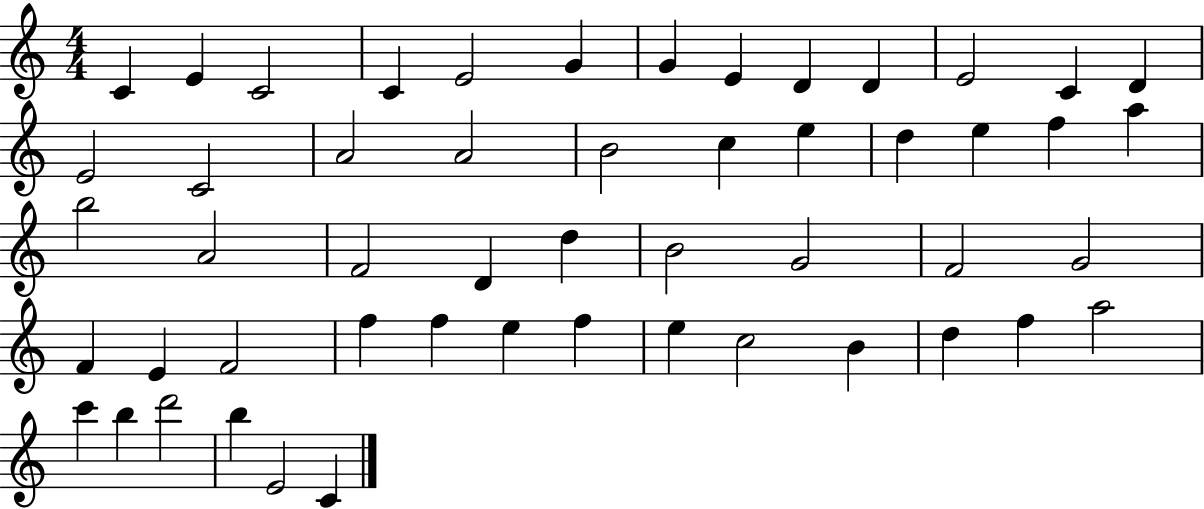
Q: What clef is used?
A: treble